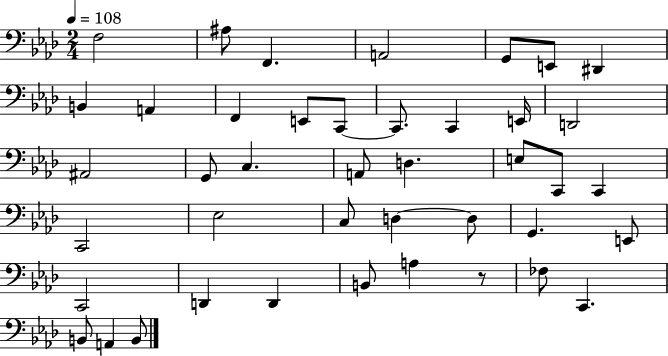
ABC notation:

X:1
T:
M:2/4
L:1/8
Q:1/4=108
K:Ab clef=bass
F,4 | ^A, F,,3 | =A,,4 | G,, =E,, ^D,,2 |
=B,,2 =A,,2 | F,,2 =E,, C,,- | C,,3/2 C,,2 =E,,/2 | =D,,4 |
^A,,4 | G,, C,3 | =A,, =D,3 | =E, C,, C,,2 |
C,,4 | E,4 | C, =D,2- =D, | G,,3 =E,, |
C,,4 | =D,,2 =D,,2 | =B,, =A,2 z | _F, C,,3 |
=B,, =A,,2 =B,, |]